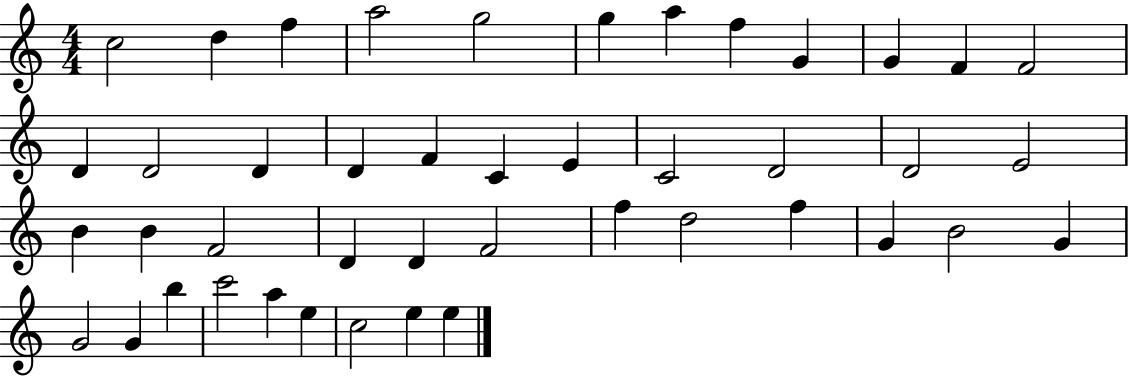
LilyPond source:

{
  \clef treble
  \numericTimeSignature
  \time 4/4
  \key c \major
  c''2 d''4 f''4 | a''2 g''2 | g''4 a''4 f''4 g'4 | g'4 f'4 f'2 | \break d'4 d'2 d'4 | d'4 f'4 c'4 e'4 | c'2 d'2 | d'2 e'2 | \break b'4 b'4 f'2 | d'4 d'4 f'2 | f''4 d''2 f''4 | g'4 b'2 g'4 | \break g'2 g'4 b''4 | c'''2 a''4 e''4 | c''2 e''4 e''4 | \bar "|."
}